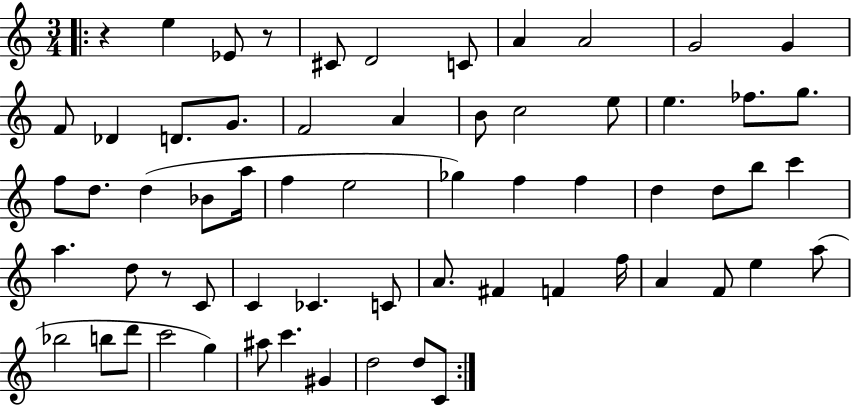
X:1
T:
M:3/4
L:1/8
K:C
|: z2 e2 _E z | ^C D4 =C | A2 A4 | G4 G2 |
F _D2 =D3/2 G3/2 | F4 A2 | B c4 e | e3 _f3/2 g3/2 |
f d3/2 (d2 _B a/2 | f2 e4 | _g2) f2 f2 | d2 d b c'2 |
a3 d z C | C2 _C3 =C | A3/2 ^F2 =F2 =f/2 | A2 F e2 (a |
_b4 =b d' | c'4 g2) | ^a c'3 ^G2 | d4 d C :|